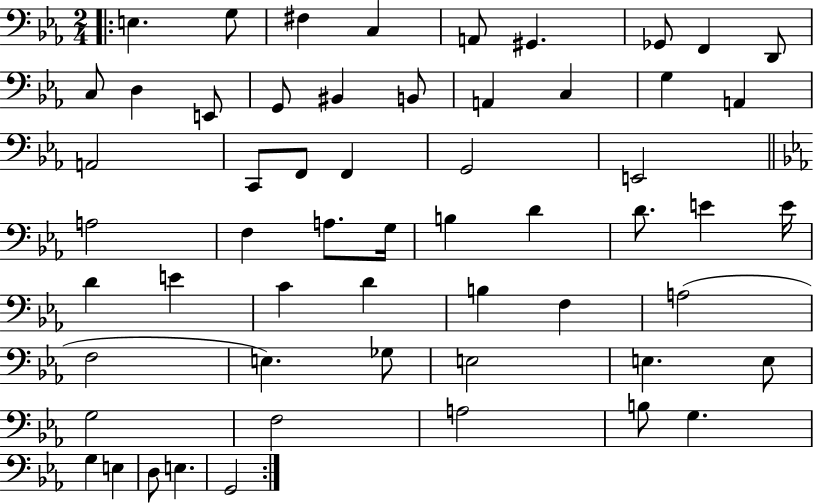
E3/q. G3/e F#3/q C3/q A2/e G#2/q. Gb2/e F2/q D2/e C3/e D3/q E2/e G2/e B#2/q B2/e A2/q C3/q G3/q A2/q A2/h C2/e F2/e F2/q G2/h E2/h A3/h F3/q A3/e. G3/s B3/q D4/q D4/e. E4/q E4/s D4/q E4/q C4/q D4/q B3/q F3/q A3/h F3/h E3/q. Gb3/e E3/h E3/q. E3/e G3/h F3/h A3/h B3/e G3/q. G3/q E3/q D3/e E3/q. G2/h